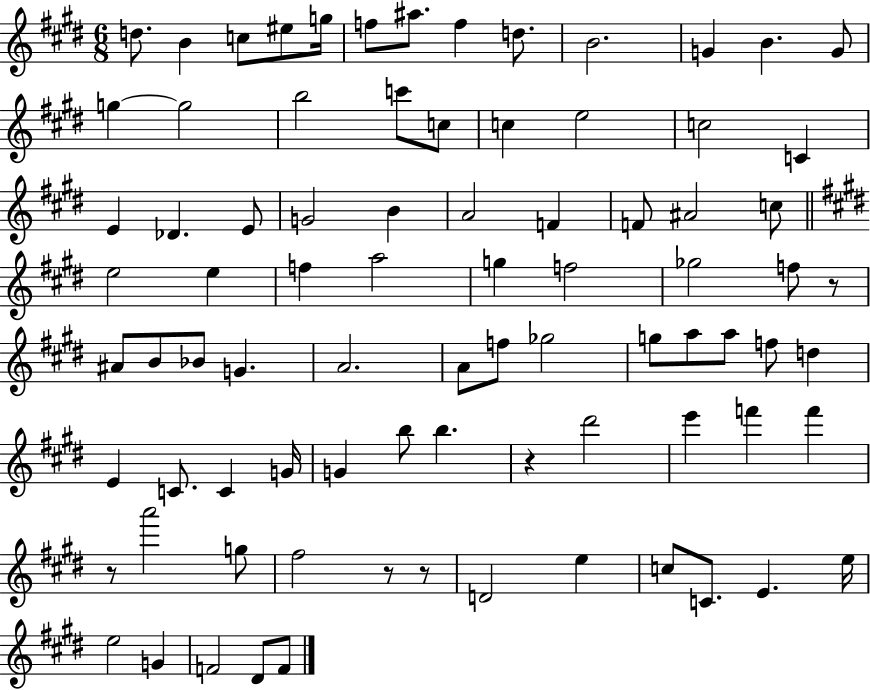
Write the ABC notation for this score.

X:1
T:
M:6/8
L:1/8
K:E
=d3/2 B2 =c ^e =g/2 | =f ^a3/2 =f2 =d3/2 | B6 | =G2 B3 =G |
=g2- =g4 | b4 =c' =c | =c2 e4 | =c4 =C2 |
E2 _D3 E | =G4 B2 | A4 =F2 | =F ^A4 =c ||
K:E
e4 e2 | =f2 a4 | =g2 =f4 | _g4 =f z |
^A B _B =G3 | A6 | A =f _g4 | =g a a =f =d2 |
E2 =C3/2 =C2 =G/2 | =G2 b b3 | z2 d'4 | e'2 =f'2 =f'2 |
z a'4 =g | f4 z z | =D4 e2 | =c =C3/2 E3 e/2 |
e4 =G2 | =F4 D =F |]